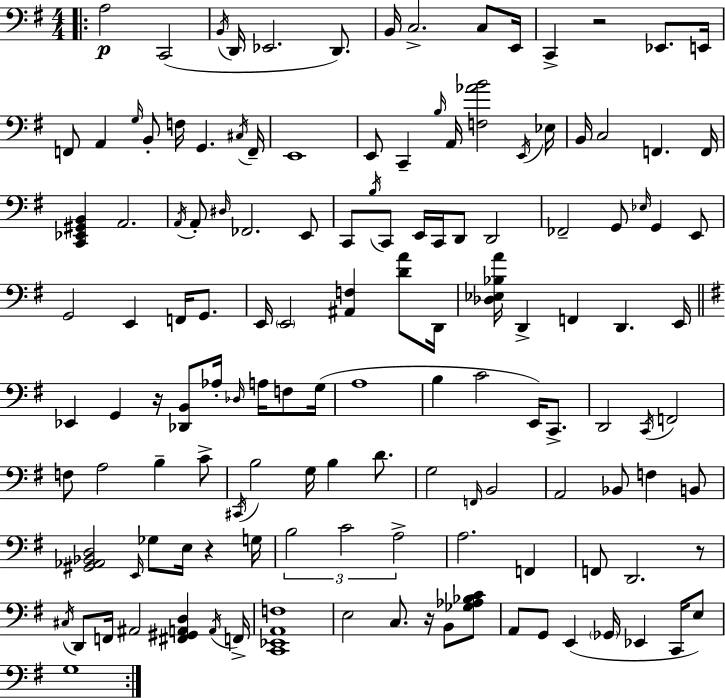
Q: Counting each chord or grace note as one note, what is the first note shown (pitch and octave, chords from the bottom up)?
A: A3